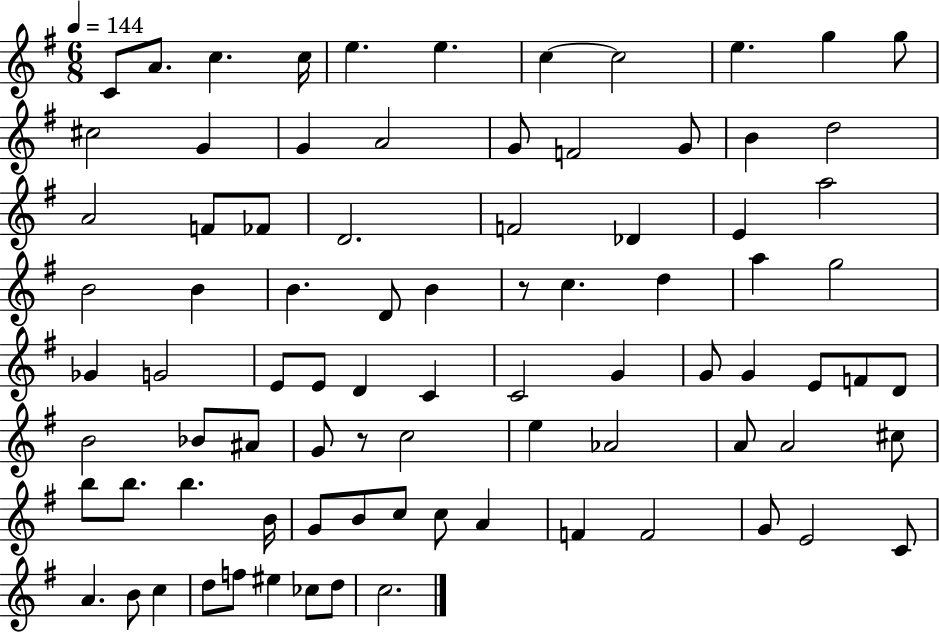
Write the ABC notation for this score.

X:1
T:
M:6/8
L:1/8
Q:1/4=144
K:G
C A3/2 c3 c/2 | e3 e3 | c2- c4 | e3 g2 g |
^c4 G2 | G2 A4 | G =F4 G | B2 d4 |
A4 =F _F | D6 | =F4 _D2 | E2 a4 |
B4 B2 | B3 D B2 | z c3 d2 | a2 g4 |
_G2 =G4 | E E D2 C2 | C4 G2 | G G2 E =F D |
B4 _B ^A | G z c4 | e2 _A4 | A A4 ^c |
b b3/2 b3 B/2 | G B c c A2 | =F2 =F4 | G E4 C |
A3 B c2 | d =f ^e2 _c d | c6 |]